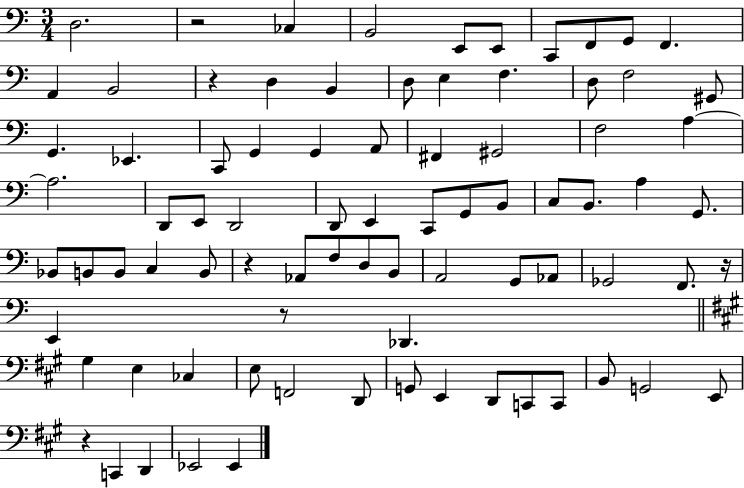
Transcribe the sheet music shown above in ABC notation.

X:1
T:
M:3/4
L:1/8
K:C clef=bass
D,6 | z4 _C,2 | B,,4 E,, E,, | C,, F,, G,, F,,3 |
A,,2 B,,4 | z2 D,2 B,,2 | D, E,2 F,3 | D, F,4 ^G,, |
G,,3 _E,,3 | C,, G,,2 G,,2 A,, | ^F,,2 ^G,,4 | F,4 A,2- |
A,6 | D,, E,, D,,4 | D,, E,,2 C,, G,, B,, | C, B,,3/2 A,2 G,,3/2 |
_B,, =B,, =B,, C,2 =B,, | z2 _A,, F, D, B,, | A,,4 G,, _A,, | _G,,4 F,,3/2 z/2 |
E,,2 z _D,,3 ||
K:A clef=bass
G,2 E,2 _C,2 | E, =F,,4 D,, | =G,, E,,2 D,, =C,, =C,, | B,, =G,,4 E,, |
z2 =C,,2 D,,2 | _E,,4 _E,,2 |]